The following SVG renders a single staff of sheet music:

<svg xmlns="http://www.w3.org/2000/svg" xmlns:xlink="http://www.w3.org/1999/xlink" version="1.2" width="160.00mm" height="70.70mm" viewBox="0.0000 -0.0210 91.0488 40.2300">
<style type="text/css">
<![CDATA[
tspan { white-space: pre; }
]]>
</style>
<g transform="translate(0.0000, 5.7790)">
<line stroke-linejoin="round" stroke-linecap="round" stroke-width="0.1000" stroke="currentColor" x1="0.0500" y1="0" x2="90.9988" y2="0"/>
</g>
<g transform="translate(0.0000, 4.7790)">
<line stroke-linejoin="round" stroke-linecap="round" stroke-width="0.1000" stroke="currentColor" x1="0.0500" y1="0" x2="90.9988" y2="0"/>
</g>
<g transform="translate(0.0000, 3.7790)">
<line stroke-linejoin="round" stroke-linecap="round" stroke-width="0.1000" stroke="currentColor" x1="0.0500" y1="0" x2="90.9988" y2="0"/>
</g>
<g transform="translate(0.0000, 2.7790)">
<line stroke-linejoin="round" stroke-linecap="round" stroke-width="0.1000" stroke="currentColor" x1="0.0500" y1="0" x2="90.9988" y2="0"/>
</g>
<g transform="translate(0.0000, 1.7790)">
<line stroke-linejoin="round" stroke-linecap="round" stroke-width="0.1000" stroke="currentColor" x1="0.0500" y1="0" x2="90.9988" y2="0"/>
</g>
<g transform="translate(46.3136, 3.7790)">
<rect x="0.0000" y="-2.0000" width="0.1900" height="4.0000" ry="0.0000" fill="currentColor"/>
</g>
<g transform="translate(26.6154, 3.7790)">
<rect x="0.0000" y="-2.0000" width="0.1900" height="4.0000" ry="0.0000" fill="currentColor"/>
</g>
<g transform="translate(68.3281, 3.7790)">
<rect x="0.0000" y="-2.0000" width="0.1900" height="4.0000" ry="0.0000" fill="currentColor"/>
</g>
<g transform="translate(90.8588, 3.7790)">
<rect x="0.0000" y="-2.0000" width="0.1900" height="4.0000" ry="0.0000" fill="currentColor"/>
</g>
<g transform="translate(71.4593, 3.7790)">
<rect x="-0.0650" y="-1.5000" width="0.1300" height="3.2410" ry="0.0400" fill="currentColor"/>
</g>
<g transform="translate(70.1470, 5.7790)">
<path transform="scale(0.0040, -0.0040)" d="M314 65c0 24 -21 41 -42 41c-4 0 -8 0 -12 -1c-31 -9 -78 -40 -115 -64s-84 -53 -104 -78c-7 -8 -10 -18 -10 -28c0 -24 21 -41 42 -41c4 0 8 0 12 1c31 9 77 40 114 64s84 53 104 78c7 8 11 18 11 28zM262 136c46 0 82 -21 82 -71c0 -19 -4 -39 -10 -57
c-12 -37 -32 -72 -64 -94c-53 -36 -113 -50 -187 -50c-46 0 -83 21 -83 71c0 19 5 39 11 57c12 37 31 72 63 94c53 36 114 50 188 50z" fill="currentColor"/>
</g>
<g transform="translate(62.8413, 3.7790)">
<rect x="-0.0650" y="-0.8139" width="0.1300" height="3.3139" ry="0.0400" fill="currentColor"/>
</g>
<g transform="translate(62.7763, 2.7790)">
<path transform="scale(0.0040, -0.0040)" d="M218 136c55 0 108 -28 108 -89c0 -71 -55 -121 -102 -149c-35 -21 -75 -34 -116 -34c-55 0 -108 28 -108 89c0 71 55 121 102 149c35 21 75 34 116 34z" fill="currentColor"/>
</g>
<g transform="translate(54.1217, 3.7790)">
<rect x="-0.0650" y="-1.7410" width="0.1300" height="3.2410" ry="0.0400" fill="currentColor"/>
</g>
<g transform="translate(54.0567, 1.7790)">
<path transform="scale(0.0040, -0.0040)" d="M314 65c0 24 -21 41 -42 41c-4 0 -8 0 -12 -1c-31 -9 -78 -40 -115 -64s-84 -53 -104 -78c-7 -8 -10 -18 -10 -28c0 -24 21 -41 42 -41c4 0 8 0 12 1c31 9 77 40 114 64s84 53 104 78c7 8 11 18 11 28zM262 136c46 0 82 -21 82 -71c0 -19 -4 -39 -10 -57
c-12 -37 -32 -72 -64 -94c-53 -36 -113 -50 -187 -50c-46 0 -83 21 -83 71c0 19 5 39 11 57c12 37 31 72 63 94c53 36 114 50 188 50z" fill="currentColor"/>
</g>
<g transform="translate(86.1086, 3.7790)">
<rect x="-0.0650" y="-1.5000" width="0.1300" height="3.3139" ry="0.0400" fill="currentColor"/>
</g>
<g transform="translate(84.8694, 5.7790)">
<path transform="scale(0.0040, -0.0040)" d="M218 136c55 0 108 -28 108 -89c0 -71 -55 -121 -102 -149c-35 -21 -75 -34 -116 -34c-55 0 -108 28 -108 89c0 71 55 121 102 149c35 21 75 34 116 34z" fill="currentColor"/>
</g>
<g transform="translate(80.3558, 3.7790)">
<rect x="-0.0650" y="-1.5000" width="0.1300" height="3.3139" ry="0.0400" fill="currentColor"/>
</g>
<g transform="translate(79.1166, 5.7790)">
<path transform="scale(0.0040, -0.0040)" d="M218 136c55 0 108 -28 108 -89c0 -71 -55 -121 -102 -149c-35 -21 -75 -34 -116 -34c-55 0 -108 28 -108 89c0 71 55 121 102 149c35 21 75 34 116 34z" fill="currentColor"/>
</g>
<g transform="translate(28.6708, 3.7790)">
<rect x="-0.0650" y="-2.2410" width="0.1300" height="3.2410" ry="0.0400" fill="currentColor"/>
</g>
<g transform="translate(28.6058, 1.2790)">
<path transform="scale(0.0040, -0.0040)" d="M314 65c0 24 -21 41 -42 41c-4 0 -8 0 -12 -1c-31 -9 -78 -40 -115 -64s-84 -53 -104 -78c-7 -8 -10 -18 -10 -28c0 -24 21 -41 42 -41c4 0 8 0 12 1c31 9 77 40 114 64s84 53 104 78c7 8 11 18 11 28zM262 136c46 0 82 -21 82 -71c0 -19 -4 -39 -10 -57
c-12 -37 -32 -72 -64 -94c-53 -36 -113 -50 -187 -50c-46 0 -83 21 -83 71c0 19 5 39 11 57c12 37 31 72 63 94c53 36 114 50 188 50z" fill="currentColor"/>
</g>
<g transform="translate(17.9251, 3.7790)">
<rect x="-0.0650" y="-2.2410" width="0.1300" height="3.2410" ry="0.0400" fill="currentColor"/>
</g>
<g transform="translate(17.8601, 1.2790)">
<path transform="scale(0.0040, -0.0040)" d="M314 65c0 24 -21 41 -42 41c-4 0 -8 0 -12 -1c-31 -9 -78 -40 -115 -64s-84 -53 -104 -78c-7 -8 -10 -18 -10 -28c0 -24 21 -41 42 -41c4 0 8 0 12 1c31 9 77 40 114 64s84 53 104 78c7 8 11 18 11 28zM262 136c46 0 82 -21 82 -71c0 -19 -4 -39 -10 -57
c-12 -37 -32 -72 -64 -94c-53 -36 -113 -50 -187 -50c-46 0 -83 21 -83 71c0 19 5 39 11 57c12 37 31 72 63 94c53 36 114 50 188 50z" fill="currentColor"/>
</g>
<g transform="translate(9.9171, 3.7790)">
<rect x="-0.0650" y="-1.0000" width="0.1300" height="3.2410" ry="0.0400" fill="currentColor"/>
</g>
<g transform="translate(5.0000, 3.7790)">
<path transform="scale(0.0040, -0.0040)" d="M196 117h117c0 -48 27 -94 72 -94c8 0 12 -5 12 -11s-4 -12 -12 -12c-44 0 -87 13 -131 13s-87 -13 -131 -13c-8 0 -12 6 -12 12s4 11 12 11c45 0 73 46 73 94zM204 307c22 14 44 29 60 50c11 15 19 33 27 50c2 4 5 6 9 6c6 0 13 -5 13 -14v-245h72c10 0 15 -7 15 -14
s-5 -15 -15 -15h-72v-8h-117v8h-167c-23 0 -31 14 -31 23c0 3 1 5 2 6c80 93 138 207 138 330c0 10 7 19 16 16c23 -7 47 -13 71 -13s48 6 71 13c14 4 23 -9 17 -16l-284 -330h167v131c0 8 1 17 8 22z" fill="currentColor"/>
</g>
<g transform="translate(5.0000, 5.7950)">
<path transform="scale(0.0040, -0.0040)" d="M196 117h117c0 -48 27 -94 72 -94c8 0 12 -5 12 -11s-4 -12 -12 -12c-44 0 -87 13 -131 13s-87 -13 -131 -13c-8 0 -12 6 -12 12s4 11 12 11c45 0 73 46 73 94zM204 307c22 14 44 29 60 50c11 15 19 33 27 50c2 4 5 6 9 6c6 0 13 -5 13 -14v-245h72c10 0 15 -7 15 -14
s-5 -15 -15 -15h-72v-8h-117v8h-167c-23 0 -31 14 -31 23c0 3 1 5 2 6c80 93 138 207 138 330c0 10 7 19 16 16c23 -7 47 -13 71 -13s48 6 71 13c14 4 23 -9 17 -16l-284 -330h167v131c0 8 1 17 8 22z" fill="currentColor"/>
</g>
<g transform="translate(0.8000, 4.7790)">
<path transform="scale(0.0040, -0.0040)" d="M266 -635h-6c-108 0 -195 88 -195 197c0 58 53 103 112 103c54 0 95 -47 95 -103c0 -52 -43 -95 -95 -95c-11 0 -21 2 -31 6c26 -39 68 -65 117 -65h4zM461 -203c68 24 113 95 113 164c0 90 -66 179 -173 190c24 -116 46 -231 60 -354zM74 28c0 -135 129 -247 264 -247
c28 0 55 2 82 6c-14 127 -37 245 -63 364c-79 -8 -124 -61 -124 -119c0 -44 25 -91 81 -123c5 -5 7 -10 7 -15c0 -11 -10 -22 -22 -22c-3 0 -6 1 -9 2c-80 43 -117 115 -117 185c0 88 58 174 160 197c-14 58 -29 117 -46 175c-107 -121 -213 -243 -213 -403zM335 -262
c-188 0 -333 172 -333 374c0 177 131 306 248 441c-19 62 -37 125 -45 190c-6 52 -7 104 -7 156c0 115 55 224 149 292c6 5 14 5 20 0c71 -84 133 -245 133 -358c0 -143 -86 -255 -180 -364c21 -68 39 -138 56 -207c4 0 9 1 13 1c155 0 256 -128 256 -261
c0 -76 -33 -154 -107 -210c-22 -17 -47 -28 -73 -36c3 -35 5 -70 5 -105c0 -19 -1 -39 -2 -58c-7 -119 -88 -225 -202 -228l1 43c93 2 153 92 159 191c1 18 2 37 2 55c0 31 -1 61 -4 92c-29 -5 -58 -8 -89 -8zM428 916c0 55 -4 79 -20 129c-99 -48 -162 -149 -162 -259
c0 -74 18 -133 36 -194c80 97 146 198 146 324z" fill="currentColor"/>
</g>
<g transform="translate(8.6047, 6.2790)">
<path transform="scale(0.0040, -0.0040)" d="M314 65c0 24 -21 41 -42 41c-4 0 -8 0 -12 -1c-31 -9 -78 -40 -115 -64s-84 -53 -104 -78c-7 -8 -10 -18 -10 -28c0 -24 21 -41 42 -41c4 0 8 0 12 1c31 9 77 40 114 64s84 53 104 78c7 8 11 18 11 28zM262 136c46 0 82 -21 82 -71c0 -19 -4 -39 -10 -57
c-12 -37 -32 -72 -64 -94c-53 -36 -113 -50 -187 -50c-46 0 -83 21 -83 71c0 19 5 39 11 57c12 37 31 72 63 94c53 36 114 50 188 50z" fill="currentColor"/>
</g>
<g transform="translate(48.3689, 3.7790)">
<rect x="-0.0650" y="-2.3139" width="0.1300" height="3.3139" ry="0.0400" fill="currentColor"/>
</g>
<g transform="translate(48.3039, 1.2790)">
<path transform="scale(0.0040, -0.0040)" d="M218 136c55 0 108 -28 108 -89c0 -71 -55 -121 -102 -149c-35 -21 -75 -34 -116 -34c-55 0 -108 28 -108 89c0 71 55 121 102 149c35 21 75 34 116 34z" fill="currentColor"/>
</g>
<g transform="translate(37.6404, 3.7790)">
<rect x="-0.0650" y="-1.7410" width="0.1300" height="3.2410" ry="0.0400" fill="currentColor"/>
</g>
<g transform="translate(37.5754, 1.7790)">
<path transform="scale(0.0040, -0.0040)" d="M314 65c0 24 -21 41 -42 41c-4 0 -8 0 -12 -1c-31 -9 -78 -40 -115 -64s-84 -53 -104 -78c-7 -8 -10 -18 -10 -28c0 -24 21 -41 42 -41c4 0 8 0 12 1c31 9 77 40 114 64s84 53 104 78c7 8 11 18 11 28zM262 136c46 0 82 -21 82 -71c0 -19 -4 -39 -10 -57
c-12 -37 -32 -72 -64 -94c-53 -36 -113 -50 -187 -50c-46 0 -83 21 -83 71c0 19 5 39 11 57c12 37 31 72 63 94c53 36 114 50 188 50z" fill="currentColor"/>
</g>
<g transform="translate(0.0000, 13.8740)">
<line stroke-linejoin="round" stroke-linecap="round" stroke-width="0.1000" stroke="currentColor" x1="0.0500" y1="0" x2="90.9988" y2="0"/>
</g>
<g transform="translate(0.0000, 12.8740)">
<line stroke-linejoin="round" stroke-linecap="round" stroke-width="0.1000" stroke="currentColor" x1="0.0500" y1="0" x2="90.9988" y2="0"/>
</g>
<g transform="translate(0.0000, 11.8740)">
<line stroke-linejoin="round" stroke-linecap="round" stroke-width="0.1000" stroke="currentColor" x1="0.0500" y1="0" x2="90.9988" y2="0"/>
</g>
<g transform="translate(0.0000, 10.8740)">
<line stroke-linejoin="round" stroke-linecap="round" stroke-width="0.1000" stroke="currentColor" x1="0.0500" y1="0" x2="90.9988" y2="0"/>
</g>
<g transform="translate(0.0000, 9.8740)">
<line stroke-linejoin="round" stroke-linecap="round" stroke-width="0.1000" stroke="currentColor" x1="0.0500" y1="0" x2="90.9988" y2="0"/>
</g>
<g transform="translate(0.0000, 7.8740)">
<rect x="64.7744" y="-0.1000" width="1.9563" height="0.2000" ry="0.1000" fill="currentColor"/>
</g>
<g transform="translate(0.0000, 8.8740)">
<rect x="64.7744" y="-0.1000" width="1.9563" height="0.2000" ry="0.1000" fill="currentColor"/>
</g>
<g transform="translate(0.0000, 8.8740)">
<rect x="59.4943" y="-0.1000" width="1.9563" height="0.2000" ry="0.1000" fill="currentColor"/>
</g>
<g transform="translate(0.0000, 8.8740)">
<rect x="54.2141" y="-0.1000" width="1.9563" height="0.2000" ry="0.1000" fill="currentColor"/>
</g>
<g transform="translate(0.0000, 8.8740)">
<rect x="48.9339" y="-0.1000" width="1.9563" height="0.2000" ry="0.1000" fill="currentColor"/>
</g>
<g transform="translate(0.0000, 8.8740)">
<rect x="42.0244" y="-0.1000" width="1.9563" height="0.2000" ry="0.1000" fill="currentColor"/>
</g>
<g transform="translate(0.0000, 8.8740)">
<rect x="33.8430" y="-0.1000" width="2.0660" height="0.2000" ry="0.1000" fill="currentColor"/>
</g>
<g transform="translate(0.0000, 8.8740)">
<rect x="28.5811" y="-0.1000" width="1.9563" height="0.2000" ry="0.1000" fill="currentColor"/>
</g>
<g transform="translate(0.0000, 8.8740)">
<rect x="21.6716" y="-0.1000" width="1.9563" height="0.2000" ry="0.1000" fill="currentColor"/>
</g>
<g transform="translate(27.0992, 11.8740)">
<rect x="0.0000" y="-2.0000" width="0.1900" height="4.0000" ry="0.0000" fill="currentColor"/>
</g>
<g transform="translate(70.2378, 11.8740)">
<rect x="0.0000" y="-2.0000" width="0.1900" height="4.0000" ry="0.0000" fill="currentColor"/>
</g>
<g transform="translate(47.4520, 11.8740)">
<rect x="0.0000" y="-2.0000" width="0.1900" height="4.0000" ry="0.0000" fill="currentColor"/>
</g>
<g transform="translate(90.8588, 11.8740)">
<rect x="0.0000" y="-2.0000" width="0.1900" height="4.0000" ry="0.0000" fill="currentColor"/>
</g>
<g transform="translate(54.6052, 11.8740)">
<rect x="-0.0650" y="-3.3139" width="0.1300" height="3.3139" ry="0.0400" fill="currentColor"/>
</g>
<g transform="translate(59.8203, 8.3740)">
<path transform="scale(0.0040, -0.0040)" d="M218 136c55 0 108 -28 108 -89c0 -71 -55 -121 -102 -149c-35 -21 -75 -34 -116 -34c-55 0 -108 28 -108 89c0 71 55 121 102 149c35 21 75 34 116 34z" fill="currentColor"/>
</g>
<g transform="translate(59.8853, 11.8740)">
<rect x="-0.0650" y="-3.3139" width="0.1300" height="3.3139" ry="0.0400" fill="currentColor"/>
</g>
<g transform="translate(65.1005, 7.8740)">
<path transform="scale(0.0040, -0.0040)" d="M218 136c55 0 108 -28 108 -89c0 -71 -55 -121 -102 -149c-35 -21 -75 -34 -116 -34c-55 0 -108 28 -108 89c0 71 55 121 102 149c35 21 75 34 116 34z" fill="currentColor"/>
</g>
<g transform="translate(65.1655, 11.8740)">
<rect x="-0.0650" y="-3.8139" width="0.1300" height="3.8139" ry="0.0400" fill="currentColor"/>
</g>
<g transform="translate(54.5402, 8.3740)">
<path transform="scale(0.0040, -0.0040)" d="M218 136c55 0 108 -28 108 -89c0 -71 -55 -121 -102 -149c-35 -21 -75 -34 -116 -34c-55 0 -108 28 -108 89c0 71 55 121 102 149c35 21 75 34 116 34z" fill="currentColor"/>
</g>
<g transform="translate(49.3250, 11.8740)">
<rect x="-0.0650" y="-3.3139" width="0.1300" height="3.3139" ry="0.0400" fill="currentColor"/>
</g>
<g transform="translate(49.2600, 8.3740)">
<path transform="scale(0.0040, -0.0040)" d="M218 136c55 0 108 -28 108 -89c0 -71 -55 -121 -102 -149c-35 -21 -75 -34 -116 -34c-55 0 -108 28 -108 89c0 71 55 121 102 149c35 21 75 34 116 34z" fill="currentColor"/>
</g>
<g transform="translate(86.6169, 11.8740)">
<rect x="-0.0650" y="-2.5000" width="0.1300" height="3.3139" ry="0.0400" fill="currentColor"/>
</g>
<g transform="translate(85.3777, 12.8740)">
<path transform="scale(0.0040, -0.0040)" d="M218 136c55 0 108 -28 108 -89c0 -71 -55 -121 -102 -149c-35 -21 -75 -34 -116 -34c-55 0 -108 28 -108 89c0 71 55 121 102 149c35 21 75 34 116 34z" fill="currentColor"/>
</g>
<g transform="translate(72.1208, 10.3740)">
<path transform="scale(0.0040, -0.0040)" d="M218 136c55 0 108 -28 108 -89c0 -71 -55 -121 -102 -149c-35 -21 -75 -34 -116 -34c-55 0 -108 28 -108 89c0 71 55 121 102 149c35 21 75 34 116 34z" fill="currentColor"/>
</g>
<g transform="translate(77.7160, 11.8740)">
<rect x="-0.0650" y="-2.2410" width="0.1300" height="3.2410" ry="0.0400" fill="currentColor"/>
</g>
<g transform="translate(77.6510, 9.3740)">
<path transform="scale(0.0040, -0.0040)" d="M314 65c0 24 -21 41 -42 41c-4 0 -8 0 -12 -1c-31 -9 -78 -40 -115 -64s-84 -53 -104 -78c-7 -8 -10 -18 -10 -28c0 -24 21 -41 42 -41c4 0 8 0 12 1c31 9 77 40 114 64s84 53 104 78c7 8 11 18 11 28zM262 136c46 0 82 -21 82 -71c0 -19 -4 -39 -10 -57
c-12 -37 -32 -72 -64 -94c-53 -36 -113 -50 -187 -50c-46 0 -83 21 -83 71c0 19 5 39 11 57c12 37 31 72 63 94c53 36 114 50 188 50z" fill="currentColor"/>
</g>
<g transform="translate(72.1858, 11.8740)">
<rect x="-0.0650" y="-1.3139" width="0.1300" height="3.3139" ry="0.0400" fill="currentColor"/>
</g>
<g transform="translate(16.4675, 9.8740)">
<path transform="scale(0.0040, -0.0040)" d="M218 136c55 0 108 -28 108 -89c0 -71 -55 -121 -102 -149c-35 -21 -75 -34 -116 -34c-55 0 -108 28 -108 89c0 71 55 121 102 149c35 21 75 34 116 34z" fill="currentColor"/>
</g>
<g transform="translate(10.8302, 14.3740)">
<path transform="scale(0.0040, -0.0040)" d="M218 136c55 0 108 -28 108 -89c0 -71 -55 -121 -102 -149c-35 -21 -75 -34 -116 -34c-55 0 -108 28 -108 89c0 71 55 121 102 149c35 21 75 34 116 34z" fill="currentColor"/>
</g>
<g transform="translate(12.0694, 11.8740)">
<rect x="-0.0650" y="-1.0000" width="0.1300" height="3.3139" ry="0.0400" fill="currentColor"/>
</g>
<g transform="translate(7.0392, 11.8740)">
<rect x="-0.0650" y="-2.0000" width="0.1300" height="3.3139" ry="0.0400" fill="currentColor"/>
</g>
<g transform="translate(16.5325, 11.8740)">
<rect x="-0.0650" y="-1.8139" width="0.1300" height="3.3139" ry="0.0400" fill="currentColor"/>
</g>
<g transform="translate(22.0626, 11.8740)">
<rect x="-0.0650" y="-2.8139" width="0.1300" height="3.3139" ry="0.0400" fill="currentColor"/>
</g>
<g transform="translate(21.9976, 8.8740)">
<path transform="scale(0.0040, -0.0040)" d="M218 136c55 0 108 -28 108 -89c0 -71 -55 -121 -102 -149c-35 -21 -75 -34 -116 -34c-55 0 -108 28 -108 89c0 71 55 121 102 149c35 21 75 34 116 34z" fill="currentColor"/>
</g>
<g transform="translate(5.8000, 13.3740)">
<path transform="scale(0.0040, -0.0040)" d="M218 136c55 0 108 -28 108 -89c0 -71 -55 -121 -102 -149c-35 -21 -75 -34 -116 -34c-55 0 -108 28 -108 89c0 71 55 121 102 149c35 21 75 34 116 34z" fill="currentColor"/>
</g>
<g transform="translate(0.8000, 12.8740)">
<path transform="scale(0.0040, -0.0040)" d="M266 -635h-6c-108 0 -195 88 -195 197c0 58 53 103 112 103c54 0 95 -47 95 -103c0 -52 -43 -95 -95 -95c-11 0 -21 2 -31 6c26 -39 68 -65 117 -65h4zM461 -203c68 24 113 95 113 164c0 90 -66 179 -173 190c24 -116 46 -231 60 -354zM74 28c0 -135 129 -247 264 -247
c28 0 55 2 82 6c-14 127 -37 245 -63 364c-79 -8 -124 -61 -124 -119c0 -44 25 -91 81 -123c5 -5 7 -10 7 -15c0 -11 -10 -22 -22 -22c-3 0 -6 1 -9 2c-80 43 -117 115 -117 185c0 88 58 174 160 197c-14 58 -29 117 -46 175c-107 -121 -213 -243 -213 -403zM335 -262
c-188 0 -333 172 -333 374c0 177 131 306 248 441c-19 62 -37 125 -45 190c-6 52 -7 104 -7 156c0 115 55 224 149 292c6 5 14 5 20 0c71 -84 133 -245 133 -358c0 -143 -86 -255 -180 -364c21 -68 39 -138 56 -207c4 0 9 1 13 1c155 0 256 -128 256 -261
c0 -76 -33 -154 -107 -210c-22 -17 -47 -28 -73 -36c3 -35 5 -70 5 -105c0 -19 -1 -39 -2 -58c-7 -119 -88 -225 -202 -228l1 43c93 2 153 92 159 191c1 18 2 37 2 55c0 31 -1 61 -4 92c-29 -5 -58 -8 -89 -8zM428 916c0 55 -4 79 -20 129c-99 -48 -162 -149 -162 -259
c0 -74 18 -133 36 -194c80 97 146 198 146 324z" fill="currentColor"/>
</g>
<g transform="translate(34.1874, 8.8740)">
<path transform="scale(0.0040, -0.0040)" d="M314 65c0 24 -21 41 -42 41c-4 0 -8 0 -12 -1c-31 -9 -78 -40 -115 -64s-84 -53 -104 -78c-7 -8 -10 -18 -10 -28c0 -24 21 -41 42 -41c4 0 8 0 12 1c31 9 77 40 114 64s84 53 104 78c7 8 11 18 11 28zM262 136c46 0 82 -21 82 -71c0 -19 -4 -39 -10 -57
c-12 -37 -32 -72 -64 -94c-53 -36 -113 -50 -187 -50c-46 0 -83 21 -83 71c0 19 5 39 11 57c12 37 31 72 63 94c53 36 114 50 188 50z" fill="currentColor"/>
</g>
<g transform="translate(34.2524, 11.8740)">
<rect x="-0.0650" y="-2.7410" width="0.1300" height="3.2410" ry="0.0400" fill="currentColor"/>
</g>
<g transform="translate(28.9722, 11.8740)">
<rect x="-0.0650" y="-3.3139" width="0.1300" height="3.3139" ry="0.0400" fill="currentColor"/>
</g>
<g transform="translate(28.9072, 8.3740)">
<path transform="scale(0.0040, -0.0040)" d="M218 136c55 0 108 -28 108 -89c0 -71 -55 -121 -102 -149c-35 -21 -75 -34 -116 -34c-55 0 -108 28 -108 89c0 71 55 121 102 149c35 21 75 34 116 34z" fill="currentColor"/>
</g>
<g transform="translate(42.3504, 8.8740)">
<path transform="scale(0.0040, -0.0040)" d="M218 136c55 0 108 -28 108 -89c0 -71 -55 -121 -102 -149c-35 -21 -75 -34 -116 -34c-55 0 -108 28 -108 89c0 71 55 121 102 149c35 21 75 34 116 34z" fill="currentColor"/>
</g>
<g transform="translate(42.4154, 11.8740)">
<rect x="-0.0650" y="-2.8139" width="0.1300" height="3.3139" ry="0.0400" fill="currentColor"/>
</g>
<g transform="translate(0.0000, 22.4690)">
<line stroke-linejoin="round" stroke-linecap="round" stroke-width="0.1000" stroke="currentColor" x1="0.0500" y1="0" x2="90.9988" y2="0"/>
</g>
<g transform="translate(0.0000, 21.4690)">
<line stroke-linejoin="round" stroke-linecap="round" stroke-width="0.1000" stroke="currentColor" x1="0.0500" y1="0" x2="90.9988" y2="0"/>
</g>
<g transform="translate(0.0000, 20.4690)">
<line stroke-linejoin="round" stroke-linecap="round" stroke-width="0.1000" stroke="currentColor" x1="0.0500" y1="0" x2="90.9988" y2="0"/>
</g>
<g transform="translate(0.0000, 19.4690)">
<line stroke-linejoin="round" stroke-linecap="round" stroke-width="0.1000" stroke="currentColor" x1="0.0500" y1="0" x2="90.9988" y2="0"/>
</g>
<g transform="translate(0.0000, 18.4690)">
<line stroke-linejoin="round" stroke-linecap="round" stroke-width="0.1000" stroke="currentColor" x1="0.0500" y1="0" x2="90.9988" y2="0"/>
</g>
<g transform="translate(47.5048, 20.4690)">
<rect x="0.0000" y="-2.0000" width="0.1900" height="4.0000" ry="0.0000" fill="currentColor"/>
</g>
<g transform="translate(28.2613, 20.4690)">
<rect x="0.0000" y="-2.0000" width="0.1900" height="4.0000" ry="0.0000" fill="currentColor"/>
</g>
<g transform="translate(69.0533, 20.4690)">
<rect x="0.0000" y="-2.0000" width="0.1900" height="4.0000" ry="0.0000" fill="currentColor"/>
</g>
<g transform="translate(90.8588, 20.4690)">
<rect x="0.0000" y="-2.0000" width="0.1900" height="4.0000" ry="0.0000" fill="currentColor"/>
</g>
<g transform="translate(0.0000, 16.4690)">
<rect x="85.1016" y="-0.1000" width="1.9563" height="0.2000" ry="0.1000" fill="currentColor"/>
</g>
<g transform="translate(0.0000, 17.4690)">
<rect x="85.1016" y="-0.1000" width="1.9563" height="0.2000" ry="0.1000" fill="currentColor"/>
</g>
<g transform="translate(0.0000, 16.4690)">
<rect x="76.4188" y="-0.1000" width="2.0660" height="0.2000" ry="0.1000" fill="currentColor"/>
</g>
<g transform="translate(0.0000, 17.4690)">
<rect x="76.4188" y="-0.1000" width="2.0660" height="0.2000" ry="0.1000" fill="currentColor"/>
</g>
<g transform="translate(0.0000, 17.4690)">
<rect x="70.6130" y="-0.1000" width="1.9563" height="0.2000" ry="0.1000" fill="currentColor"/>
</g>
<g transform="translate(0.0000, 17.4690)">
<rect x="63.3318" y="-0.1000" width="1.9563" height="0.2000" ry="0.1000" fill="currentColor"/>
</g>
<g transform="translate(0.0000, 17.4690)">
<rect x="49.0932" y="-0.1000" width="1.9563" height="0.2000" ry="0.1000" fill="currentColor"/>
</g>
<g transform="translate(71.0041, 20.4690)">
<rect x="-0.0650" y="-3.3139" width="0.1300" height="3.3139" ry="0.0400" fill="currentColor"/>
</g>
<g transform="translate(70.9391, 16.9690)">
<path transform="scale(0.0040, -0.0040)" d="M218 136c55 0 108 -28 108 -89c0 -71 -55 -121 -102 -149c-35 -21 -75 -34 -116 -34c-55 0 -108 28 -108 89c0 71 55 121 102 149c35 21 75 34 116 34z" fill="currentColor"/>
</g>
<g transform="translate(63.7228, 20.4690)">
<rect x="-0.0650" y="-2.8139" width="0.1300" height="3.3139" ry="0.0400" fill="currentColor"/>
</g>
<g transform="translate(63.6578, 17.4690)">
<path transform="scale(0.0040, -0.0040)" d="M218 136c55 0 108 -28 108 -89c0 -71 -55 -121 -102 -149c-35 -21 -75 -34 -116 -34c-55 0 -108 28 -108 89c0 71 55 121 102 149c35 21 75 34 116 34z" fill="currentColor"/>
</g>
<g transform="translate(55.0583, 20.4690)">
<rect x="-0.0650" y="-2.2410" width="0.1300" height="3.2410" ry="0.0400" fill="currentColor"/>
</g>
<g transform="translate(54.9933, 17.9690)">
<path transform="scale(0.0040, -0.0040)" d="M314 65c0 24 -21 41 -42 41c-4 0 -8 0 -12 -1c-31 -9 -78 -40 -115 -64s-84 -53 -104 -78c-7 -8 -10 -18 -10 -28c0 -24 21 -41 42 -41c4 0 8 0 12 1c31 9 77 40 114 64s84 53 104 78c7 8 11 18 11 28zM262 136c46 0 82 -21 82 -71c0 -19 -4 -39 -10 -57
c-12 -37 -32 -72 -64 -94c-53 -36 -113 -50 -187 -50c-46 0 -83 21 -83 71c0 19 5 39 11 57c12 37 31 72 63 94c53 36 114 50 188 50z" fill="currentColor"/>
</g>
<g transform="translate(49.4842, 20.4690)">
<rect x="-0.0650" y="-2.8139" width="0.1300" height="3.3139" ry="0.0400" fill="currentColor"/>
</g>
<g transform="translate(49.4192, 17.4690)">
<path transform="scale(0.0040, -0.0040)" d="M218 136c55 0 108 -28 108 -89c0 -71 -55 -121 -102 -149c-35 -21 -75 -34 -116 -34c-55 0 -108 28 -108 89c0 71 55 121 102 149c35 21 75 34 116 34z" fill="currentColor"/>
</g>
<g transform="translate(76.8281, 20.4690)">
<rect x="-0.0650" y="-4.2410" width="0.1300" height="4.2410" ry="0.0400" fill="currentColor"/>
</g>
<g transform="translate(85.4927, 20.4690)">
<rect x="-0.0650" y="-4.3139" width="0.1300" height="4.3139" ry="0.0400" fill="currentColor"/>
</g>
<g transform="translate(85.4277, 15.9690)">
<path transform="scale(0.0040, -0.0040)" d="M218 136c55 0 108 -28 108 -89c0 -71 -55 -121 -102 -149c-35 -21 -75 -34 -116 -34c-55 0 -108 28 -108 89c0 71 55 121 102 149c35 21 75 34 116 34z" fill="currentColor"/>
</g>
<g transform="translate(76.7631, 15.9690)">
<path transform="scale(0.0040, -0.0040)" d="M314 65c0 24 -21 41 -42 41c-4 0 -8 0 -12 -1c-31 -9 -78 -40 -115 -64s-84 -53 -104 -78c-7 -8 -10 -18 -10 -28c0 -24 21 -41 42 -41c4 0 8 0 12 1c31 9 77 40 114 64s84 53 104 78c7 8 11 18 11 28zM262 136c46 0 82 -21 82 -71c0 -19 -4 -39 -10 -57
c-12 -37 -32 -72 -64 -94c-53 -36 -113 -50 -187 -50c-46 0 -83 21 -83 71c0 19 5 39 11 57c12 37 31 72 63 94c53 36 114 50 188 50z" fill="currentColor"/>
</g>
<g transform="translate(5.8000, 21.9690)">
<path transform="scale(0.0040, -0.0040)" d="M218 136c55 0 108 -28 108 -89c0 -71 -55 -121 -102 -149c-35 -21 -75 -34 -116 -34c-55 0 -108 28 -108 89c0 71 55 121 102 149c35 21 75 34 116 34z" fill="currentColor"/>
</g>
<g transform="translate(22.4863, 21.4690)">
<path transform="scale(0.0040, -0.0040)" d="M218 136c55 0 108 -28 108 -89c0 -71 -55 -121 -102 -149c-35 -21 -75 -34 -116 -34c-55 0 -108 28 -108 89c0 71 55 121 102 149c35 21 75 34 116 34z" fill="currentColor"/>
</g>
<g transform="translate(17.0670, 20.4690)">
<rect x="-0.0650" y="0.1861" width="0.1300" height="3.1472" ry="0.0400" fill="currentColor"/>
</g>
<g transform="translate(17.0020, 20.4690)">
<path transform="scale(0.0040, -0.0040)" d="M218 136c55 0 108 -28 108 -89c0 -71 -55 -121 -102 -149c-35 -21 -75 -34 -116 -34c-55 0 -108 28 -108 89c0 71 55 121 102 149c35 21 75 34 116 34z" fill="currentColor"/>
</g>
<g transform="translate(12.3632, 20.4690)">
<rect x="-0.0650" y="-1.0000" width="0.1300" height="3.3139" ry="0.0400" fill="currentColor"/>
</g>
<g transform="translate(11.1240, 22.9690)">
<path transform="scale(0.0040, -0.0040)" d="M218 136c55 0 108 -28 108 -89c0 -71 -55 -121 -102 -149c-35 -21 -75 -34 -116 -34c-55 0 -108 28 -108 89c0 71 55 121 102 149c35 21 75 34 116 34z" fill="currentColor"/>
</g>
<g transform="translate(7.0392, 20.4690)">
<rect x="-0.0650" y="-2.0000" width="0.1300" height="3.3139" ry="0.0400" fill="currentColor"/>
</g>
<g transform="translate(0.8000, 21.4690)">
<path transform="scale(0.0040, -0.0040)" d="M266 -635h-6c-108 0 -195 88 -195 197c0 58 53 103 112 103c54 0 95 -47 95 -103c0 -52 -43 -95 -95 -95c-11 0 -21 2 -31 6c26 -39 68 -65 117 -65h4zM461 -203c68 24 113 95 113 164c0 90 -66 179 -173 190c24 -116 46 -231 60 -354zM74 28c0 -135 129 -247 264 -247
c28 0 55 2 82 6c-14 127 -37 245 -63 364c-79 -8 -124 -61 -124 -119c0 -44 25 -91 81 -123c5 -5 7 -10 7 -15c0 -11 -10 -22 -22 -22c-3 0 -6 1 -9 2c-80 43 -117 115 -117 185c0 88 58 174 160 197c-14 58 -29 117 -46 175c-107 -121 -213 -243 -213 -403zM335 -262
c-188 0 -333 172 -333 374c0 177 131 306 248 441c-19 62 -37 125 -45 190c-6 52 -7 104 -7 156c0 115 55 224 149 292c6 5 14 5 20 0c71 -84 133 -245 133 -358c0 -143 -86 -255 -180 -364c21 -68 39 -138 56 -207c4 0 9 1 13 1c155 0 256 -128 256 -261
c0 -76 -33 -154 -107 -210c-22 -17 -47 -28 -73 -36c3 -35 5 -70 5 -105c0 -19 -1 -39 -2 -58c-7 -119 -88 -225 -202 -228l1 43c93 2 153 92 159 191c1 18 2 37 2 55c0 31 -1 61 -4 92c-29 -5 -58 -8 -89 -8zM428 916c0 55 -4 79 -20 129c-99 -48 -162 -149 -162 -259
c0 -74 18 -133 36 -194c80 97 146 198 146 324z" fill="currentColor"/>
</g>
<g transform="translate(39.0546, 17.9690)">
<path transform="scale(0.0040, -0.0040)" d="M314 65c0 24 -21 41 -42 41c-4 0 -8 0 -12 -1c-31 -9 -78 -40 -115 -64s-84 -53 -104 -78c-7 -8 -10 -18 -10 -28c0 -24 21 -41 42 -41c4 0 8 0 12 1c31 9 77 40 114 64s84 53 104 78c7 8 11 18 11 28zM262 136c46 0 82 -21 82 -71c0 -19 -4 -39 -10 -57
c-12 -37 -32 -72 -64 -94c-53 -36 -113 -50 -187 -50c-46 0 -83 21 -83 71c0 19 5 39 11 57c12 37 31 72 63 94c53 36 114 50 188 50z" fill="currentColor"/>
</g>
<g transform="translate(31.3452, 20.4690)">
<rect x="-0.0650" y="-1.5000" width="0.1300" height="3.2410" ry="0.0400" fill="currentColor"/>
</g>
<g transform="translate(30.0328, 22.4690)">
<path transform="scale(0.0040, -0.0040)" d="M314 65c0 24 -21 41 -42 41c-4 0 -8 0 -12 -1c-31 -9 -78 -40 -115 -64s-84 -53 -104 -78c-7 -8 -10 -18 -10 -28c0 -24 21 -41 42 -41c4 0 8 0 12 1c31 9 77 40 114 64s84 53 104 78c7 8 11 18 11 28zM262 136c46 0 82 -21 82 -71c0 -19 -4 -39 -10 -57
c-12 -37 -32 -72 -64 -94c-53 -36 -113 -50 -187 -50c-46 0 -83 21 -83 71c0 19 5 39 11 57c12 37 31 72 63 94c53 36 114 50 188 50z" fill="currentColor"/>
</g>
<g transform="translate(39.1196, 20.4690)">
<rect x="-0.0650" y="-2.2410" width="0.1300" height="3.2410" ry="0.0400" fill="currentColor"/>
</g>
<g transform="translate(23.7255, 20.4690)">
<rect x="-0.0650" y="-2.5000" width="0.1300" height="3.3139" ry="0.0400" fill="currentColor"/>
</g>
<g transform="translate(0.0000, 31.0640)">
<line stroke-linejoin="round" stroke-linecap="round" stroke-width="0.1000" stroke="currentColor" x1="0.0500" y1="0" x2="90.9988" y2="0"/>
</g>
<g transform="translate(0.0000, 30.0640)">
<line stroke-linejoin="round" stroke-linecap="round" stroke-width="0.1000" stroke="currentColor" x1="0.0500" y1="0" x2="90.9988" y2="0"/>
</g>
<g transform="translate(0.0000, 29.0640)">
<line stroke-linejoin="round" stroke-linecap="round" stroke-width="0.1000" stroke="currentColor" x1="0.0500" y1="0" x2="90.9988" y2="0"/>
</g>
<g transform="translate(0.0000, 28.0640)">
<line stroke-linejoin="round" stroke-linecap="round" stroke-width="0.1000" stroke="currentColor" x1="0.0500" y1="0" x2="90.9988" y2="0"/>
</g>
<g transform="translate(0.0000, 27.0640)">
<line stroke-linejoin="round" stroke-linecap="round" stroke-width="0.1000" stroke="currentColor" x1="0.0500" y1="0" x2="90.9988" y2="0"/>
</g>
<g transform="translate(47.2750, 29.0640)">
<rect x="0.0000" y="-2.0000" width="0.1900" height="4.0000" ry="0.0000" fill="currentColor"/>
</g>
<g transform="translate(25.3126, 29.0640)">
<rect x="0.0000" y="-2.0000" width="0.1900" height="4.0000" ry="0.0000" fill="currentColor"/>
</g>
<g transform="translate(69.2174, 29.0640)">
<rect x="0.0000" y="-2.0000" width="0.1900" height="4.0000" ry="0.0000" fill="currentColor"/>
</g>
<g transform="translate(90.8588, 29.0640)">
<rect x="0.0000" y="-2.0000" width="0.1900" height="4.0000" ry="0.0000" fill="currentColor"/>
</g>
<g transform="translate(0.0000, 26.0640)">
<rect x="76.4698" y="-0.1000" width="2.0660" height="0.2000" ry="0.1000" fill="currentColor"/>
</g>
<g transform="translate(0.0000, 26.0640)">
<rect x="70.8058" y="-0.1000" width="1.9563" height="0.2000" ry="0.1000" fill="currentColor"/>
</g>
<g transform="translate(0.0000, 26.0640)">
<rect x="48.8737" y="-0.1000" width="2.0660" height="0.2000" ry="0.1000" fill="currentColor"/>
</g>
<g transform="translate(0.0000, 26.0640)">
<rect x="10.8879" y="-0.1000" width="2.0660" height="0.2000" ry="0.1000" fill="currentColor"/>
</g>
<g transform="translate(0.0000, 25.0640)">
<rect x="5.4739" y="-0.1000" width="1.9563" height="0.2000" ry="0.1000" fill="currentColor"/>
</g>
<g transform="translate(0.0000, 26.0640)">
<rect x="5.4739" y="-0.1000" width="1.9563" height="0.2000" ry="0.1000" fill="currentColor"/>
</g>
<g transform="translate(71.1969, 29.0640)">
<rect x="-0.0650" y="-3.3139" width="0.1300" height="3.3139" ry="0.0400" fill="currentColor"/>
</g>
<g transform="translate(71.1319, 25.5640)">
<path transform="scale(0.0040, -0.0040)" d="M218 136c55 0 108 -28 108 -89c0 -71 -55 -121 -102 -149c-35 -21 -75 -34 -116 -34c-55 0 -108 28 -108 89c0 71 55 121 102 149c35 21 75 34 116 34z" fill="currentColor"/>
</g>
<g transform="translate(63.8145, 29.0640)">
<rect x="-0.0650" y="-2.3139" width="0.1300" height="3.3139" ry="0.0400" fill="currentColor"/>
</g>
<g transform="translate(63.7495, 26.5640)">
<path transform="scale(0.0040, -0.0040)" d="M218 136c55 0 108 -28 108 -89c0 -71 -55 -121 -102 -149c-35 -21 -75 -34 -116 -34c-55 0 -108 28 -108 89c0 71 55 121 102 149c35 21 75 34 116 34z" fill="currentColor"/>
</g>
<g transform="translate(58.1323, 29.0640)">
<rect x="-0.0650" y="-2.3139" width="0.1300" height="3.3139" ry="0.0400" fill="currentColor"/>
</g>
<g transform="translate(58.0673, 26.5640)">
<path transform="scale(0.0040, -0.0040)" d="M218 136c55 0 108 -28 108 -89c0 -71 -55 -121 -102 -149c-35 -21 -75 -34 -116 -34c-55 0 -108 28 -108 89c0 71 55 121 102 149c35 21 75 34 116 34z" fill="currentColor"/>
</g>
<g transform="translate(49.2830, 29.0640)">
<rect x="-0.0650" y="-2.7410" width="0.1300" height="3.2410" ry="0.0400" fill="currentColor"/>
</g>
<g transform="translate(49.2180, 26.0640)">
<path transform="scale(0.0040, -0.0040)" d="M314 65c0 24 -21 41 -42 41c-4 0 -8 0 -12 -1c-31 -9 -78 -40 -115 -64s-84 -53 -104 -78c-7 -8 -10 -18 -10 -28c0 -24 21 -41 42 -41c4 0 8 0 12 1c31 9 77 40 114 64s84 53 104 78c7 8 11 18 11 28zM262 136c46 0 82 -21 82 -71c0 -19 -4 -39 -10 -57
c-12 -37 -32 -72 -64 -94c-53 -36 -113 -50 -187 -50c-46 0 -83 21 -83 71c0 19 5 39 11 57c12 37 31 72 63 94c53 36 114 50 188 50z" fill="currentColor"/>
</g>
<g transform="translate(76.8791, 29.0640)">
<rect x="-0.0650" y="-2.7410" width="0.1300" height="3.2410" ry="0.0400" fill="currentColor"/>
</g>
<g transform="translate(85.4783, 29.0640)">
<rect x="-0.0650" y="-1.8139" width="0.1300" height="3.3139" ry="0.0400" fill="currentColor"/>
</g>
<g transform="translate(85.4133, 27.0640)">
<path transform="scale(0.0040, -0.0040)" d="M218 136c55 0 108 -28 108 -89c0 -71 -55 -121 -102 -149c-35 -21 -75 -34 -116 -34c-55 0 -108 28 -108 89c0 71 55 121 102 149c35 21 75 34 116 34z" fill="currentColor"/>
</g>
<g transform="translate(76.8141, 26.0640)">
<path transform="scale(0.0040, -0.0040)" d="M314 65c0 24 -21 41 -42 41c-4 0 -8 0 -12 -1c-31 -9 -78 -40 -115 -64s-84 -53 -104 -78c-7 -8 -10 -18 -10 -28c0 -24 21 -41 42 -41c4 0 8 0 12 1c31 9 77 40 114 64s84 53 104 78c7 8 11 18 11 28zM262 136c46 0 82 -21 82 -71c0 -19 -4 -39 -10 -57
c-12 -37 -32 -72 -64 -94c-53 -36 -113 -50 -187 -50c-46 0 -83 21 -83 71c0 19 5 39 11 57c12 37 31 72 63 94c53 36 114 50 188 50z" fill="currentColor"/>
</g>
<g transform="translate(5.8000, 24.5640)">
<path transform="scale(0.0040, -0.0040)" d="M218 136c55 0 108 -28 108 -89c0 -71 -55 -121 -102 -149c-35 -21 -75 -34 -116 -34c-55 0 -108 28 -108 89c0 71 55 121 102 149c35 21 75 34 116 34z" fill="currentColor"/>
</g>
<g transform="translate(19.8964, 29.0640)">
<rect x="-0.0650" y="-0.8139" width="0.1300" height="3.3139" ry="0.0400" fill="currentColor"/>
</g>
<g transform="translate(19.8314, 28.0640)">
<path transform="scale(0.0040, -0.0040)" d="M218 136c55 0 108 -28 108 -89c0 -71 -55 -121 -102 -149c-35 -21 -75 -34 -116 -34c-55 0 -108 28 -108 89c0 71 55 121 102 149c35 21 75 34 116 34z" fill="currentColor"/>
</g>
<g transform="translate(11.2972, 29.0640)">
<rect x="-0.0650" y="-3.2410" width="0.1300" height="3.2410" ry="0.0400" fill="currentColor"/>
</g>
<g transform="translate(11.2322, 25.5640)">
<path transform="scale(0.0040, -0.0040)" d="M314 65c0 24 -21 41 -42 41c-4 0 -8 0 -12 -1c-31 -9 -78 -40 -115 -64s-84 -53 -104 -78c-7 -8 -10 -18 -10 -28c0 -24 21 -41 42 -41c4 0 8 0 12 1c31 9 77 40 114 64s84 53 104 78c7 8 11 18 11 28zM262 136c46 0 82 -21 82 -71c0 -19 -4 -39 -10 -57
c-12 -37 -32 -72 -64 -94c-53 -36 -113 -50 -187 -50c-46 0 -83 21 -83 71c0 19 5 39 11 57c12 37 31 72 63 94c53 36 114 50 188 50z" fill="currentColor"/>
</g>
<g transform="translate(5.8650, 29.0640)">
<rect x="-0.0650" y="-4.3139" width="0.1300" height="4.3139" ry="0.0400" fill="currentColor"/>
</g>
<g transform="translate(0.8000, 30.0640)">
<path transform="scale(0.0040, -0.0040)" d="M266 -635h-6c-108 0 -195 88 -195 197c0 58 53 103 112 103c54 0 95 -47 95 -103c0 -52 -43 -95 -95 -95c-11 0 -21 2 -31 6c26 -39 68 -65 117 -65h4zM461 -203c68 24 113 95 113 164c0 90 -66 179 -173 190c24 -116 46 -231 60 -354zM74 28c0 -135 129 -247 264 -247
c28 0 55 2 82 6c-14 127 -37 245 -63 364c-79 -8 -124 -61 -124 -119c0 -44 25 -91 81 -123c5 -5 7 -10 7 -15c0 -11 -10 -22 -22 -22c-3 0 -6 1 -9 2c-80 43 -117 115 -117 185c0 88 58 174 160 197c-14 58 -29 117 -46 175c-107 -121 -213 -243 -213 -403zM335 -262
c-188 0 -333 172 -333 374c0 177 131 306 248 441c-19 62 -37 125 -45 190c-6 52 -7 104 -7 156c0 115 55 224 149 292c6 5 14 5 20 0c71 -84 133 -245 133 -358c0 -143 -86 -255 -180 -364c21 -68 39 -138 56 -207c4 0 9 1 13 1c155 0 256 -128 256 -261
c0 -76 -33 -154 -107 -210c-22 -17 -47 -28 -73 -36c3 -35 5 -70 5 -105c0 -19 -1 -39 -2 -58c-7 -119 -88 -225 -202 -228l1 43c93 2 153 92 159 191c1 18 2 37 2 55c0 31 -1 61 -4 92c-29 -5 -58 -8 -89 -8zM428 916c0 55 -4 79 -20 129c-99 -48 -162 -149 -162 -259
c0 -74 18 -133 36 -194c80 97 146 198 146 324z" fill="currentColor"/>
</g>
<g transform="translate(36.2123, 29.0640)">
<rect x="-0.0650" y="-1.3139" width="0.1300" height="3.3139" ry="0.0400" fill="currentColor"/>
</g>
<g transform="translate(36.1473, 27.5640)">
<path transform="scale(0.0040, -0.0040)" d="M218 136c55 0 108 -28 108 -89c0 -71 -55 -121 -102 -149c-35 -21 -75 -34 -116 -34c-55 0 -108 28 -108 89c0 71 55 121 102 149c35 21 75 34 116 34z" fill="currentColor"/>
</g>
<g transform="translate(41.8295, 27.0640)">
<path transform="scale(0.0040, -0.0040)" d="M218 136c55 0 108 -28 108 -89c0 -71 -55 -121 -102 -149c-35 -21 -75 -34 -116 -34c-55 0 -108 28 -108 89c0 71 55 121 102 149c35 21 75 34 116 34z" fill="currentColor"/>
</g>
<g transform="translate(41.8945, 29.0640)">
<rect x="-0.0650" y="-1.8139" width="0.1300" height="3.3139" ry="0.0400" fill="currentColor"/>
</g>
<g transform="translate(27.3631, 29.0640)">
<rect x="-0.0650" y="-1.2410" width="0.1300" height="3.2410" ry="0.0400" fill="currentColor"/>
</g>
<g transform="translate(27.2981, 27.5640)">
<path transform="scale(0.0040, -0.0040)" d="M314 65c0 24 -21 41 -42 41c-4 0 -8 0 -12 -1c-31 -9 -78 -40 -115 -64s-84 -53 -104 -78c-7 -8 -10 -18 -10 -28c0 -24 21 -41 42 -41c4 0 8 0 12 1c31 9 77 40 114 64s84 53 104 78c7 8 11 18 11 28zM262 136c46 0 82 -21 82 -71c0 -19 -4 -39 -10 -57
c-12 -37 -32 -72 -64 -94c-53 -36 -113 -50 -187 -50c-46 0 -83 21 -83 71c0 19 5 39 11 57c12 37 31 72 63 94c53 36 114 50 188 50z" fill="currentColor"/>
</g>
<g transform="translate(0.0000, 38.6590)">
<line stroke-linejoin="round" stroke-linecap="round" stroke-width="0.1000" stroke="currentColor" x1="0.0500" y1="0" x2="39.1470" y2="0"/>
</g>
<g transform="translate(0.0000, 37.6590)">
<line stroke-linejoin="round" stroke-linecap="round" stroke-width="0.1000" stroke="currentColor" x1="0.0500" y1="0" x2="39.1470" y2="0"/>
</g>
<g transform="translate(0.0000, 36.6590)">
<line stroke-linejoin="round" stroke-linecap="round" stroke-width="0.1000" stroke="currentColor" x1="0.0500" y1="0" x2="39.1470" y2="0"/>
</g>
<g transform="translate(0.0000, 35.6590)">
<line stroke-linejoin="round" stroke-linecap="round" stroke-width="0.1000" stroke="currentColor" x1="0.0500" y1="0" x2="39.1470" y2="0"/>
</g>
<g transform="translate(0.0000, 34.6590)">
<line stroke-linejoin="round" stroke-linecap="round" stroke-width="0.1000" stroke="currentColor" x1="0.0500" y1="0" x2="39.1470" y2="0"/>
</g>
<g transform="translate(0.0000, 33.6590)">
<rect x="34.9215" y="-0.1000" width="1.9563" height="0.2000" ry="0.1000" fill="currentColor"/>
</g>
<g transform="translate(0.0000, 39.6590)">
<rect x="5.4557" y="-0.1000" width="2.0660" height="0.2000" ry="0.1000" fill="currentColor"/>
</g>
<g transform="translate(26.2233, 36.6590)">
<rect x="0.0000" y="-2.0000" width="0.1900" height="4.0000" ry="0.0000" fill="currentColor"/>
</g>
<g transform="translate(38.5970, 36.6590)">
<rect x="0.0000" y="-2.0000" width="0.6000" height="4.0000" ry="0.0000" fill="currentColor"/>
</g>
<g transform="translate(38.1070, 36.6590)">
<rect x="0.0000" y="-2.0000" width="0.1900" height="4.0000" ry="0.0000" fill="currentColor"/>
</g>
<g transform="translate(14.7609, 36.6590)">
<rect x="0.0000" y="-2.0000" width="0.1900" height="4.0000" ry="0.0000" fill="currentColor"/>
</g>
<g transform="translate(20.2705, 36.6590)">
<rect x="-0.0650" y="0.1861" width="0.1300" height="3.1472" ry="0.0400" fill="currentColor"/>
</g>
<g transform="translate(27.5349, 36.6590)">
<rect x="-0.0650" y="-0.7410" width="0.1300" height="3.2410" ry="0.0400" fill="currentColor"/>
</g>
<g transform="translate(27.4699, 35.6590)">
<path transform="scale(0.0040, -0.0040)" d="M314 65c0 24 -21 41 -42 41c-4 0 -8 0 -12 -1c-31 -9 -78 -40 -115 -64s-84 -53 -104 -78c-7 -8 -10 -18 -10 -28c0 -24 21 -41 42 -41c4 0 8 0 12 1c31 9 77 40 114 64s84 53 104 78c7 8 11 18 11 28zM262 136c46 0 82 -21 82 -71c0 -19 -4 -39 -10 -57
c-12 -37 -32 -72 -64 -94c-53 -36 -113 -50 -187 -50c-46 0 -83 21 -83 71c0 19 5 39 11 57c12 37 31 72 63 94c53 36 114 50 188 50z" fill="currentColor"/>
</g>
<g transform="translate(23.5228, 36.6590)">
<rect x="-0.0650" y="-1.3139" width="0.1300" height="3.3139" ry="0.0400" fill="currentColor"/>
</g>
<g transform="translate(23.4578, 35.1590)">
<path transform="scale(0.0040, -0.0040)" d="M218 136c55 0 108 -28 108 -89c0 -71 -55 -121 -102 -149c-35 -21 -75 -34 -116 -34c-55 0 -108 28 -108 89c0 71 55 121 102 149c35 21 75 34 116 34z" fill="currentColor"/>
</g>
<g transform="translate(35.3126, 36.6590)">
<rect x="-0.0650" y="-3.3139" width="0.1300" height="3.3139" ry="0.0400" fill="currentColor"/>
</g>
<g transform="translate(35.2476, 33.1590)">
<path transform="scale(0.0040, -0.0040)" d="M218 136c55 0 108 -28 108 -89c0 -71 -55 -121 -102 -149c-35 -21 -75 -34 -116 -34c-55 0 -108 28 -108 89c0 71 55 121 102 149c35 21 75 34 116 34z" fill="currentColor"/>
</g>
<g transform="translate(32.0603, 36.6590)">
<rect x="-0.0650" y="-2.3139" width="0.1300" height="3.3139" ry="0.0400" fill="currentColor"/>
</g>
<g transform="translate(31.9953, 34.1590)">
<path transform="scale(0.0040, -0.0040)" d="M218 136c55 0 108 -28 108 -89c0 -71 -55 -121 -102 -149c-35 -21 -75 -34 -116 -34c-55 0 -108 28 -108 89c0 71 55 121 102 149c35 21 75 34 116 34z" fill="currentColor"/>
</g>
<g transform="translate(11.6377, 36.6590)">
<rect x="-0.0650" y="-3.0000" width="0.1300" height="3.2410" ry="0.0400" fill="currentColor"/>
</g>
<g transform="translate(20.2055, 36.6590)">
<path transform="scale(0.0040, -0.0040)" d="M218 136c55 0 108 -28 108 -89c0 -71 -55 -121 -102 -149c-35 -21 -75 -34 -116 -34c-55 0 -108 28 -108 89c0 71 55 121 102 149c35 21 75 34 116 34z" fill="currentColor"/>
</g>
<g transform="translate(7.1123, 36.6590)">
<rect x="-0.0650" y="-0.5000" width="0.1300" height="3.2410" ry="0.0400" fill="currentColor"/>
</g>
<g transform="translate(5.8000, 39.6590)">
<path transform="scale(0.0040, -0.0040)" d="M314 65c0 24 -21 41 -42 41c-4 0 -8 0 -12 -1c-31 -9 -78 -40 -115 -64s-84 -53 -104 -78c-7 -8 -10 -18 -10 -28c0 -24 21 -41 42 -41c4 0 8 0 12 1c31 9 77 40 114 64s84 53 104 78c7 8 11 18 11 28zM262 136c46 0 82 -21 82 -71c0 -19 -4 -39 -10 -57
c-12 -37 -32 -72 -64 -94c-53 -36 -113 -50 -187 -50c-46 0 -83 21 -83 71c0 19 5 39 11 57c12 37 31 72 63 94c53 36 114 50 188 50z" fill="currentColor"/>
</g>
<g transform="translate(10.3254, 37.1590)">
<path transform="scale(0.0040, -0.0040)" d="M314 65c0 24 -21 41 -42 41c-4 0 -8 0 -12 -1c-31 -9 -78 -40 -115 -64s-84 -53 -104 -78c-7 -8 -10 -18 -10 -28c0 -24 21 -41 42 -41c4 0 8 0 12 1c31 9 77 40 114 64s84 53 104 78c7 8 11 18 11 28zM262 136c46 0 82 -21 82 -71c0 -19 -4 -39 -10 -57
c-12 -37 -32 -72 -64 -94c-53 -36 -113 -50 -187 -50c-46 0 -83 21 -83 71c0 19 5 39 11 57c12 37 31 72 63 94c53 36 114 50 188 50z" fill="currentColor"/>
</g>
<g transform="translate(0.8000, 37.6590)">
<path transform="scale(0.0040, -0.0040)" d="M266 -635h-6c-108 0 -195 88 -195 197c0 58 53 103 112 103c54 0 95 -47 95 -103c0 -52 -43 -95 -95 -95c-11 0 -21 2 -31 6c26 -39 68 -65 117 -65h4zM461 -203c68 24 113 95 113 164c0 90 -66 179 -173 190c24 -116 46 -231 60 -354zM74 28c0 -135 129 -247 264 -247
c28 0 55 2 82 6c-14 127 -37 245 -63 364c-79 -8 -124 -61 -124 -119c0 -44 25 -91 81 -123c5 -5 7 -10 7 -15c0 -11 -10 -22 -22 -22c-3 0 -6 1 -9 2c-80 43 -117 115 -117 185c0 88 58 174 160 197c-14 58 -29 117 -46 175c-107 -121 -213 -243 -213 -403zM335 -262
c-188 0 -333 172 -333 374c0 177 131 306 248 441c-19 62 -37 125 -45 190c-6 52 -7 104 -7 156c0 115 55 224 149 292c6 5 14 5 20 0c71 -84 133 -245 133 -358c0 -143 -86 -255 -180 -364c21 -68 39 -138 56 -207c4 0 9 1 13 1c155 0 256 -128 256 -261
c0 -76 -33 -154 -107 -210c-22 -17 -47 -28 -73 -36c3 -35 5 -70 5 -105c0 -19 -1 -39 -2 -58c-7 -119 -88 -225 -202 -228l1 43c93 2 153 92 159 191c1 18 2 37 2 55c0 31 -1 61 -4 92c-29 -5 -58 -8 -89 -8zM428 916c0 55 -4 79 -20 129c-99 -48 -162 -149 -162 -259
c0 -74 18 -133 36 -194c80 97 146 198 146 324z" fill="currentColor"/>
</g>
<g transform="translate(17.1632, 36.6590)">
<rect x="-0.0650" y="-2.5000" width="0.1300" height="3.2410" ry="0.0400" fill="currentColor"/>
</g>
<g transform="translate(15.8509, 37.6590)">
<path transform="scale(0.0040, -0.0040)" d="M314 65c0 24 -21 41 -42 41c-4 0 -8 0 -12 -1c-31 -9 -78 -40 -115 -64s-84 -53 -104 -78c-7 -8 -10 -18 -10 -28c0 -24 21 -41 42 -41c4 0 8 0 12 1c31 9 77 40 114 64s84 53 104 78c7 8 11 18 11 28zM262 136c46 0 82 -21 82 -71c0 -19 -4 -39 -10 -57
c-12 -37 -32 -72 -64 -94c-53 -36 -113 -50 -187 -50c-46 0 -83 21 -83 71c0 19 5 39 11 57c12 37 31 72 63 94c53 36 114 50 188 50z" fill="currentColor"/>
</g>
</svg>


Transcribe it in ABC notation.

X:1
T:
M:4/4
L:1/8
K:C
D4 g4 | g4 f4 | g2 f4 d2 | E4 E2 E2 |
F2 D2 f2 a2 | b2 a4 a2 | b2 b2 b2 c'2 | e2 g4 G2 |
F2 D2 B2 G2 | E4 g4 | a2 g4 a2 | b2 d'4 d'2 |
d'2 b4 d2 | e4 e2 f2 | a4 g2 g2 | b2 a4 f2 |
C4 A4 | G4 B2 e2 | d4 g2 b2 |]